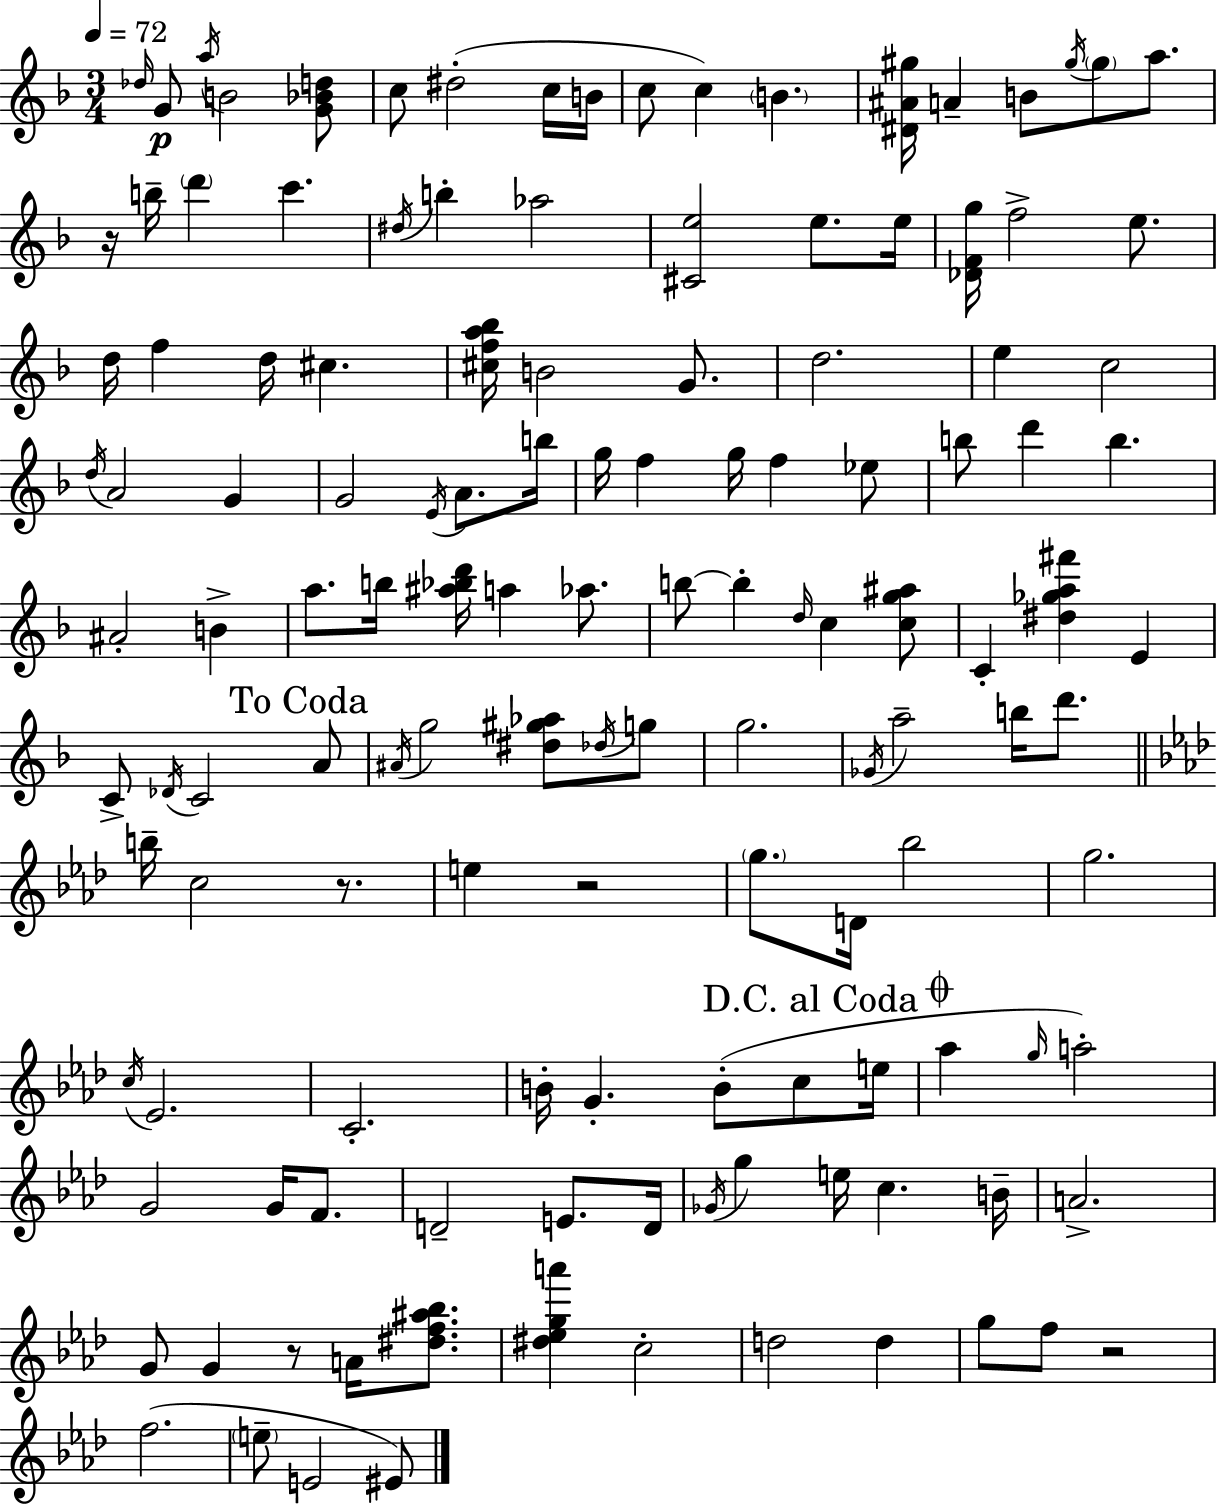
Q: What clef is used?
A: treble